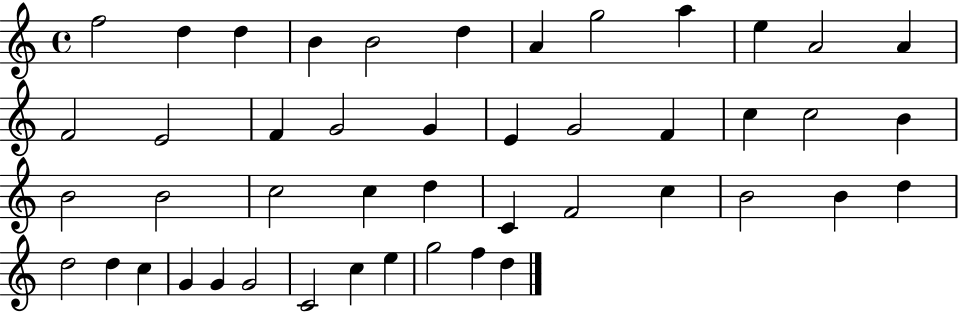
X:1
T:
M:C
L:1/8
K:C
f4 d2 d2 | B2 B4 d2 | A2 g4 a2 | e2 A4 A2 |
F4 E4 | F2 G4 G2 | E2 G4 F2 | c2 c4 B2 |
B4 B4 | c4 c2 d2 | C2 F4 c2 | B4 B2 d2 |
d4 d2 c2 | G2 G2 G4 | C4 c2 e2 | g4 f2 d2 |]